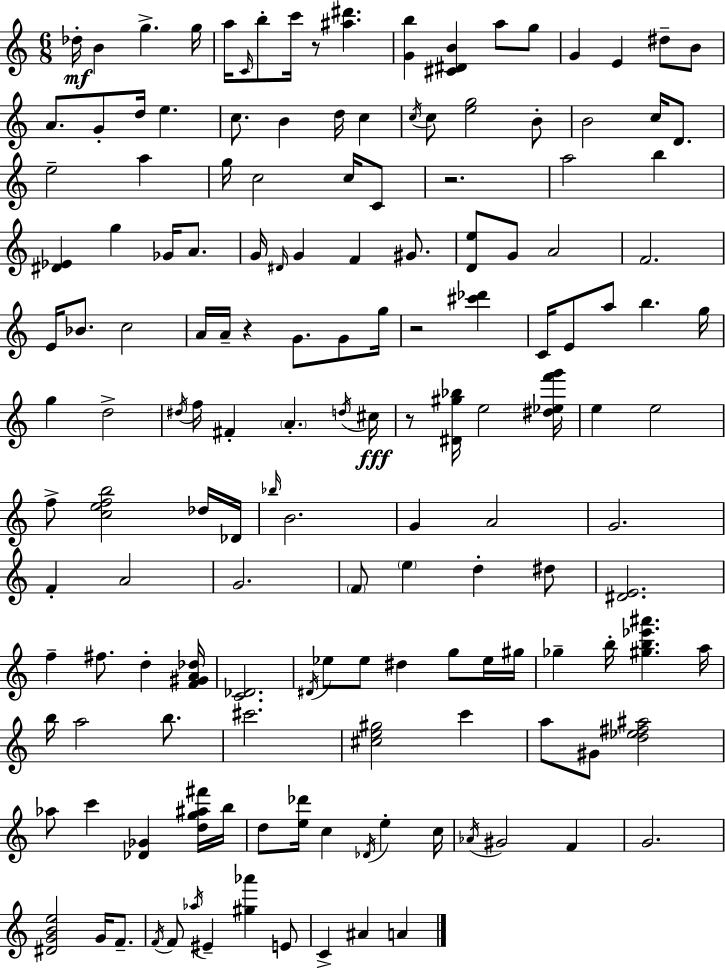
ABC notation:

X:1
T:
M:6/8
L:1/8
K:C
!mf!._d/2 B2 !accent!g3 g/2 | a/2 {C/2} .b c'/2 z [^a^d']3 | [Gb]2 [^C^DB]2 a g | G2 E2 !tenuto!^d B |
A3/2 .G d/2 e3 | c3/2 B2 d/2 c2 | {/c/2} c [eg]4 .B | B4 c/2 D3/2 |
!tenuto!e4 a2 | g/2 c4 c/2 C | z6 | a4 b2 |
[^D_E]2 g2 _G/2 A3/2 | G/2 {^D/2} G2 F2 ^G3/2 | [De] G A4 | F6 |
E/2 _B3/2 c4 | A/2 !tenuto!A/2 z2 G3/2 G g/2 | z4 [^c'_d']2 | C/2 E a b3 g/2 |
g2 !accent!d4 | {/^d/2} f/2 .^F2 .A3 {/=d/2} !fff!^c/2 | z [^D^g_b]/2 e4 [^d_ef'=g']/2 | e2 e4 |
!accent!f [cefb]4 _d/2 _D/2 | {_b/2} =B6 | G2 A4 | G6 |
.F2 A4 | G6 | F e2 .d2 ^d | [^DE]6 |
!tenuto!f2 ^f3/2 .d2 [=F^GA_d]/2 | [C_D]6 | {/^D/2} _e _e ^d2 g _e/2 ^g/2 | !tenuto!_g2 .b/2 [^gb_e'^a']3 =a/2 |
b/2 a4 b3/2 | ^c'6 | [^ce^g]4 =c'2 | a ^G [d_e^f^a]4 |
_a c'2 [_D_G]2 [=d=g^a^f']/2 b/2 | d [e_d']/2 c2 {/_D/2} .e2 c/2 | {/_A/2} ^G4 F2 | G6 |
[^DGBe]4 G/2 !tenuto!F3/2 | {/F/2} F {/_a/2} !tenuto!^E2 [^g_a']2 =E | !accent!C2 ^A2 =A2 |]